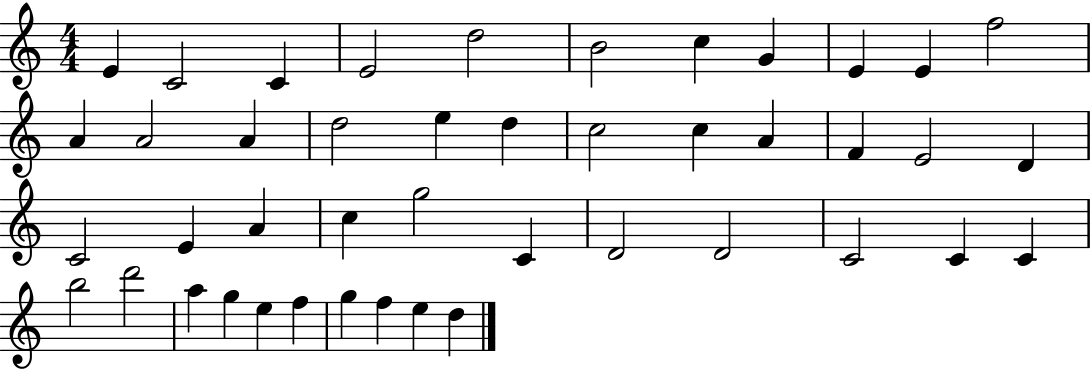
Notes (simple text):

E4/q C4/h C4/q E4/h D5/h B4/h C5/q G4/q E4/q E4/q F5/h A4/q A4/h A4/q D5/h E5/q D5/q C5/h C5/q A4/q F4/q E4/h D4/q C4/h E4/q A4/q C5/q G5/h C4/q D4/h D4/h C4/h C4/q C4/q B5/h D6/h A5/q G5/q E5/q F5/q G5/q F5/q E5/q D5/q